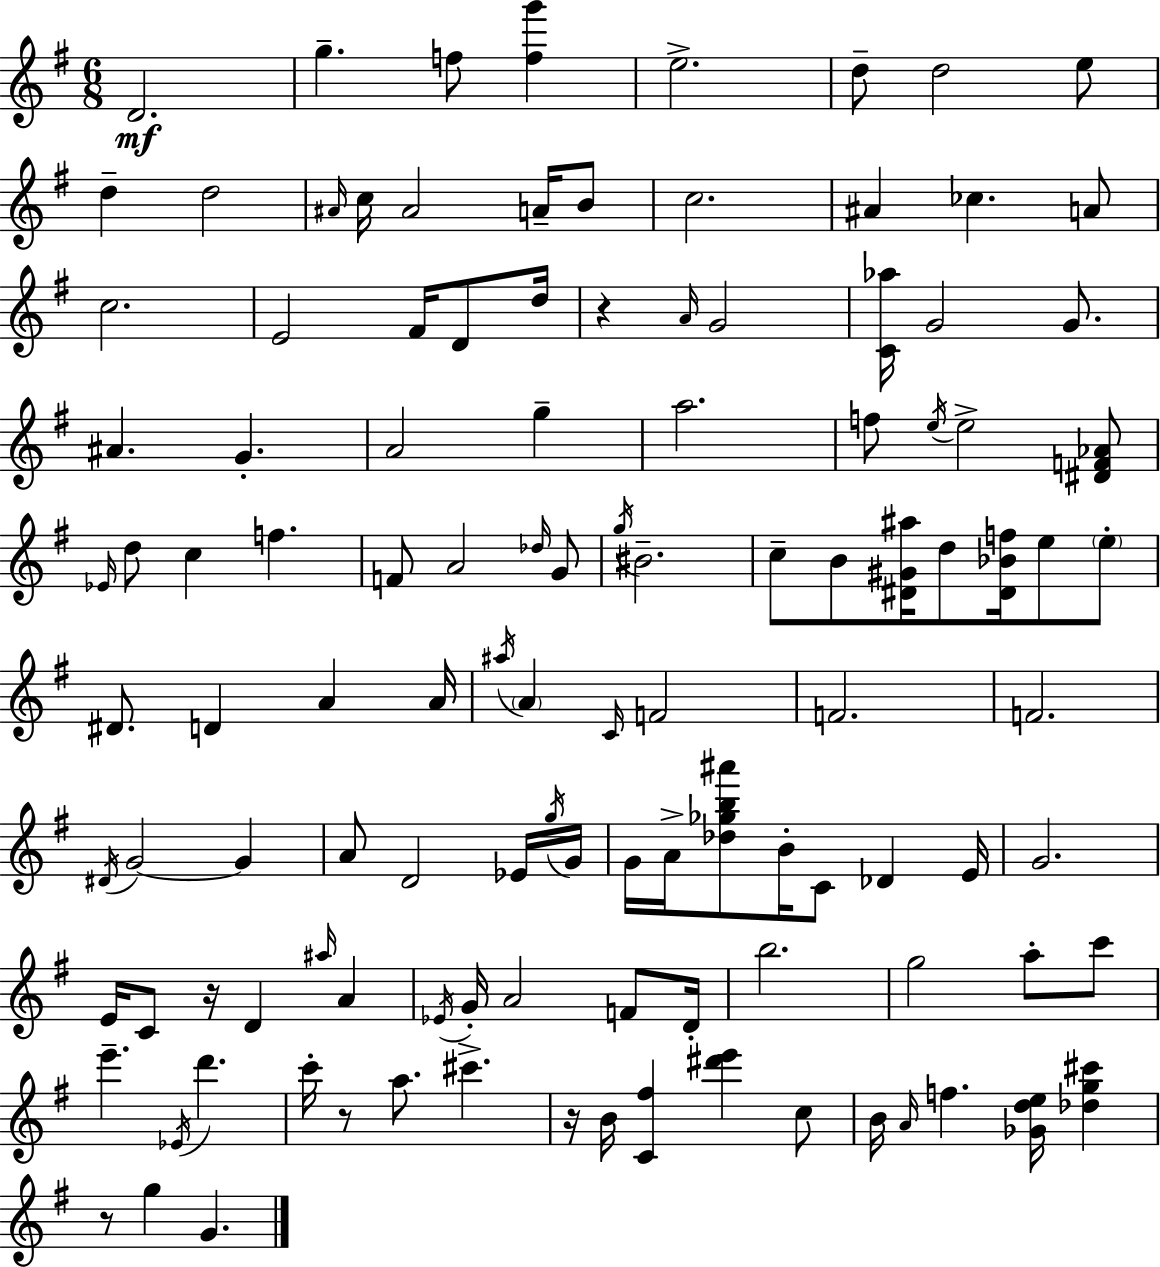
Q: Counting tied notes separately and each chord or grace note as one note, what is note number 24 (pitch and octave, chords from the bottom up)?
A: D5